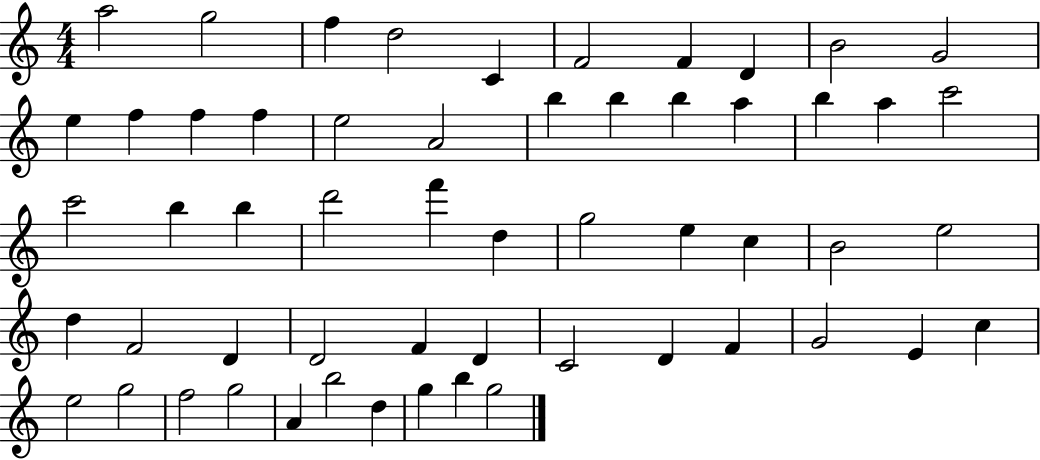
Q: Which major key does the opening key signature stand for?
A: C major